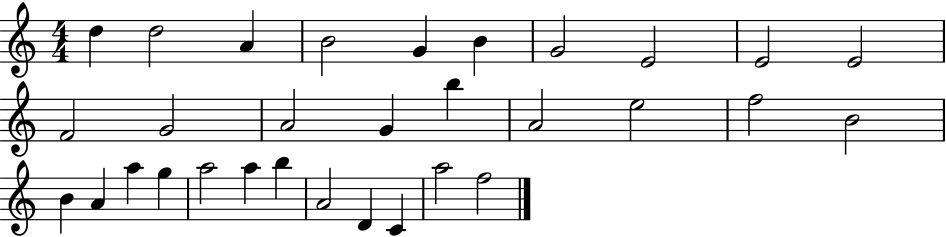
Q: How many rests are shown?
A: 0